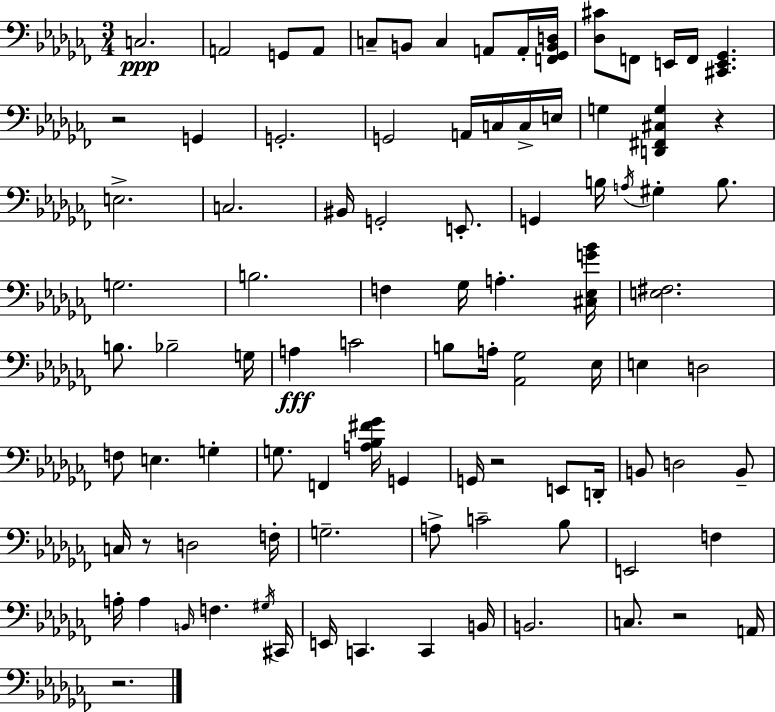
{
  \clef bass
  \numericTimeSignature
  \time 3/4
  \key aes \minor
  c2.\ppp | a,2 g,8 a,8 | c8-- b,8 c4 a,8 a,16-. <f, ges, b, d>16 | <des cis'>8 f,8 e,16 f,16 <cis, e, ges,>4. | \break r2 g,4 | g,2.-. | g,2 a,16 c16 c16-> e16 | g4 <d, fis, cis g>4 r4 | \break e2.-> | c2. | bis,16 g,2-. e,8.-. | g,4 b16 \acciaccatura { a16 } gis4-. b8. | \break g2. | b2. | f4 ges16 a4.-. <cis ees g' bes'>16 | <e fis>2. | \break b8. bes2-- g16 | a4\fff c'2 | b8 a16-. <aes, ges>2 ees16 | e4 d2 | \break f8 e4. g4-. | g8. f,4 <a bes fis' ges'>16 g,4 | g,16 r2 e,8 d,16-. | b,8 d2 b,8-- | \break c16 r8 d2 f16-. | g2.-- | a8-> c'2-- bes8 | e,2 f4 | \break a16-. a4 \grace { b,16 } f4. \acciaccatura { gis16 } cis,16 | e,16 c,4. c,4 b,16 | b,2. | c8. r2 a,16 | \break r2. | \bar "|."
}